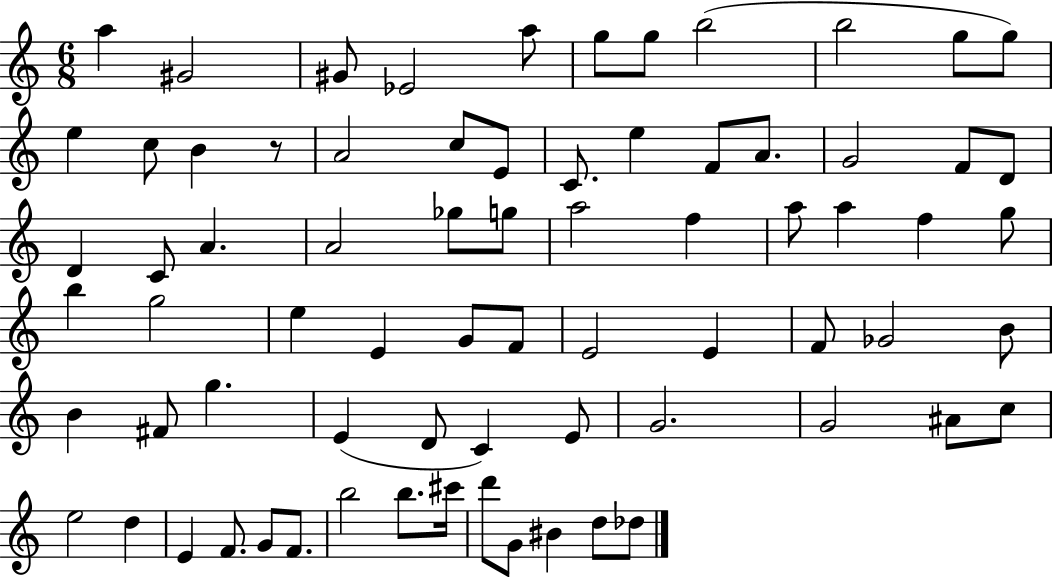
A5/q G#4/h G#4/e Eb4/h A5/e G5/e G5/e B5/h B5/h G5/e G5/e E5/q C5/e B4/q R/e A4/h C5/e E4/e C4/e. E5/q F4/e A4/e. G4/h F4/e D4/e D4/q C4/e A4/q. A4/h Gb5/e G5/e A5/h F5/q A5/e A5/q F5/q G5/e B5/q G5/h E5/q E4/q G4/e F4/e E4/h E4/q F4/e Gb4/h B4/e B4/q F#4/e G5/q. E4/q D4/e C4/q E4/e G4/h. G4/h A#4/e C5/e E5/h D5/q E4/q F4/e. G4/e F4/e. B5/h B5/e. C#6/s D6/e G4/e B#4/q D5/e Db5/e